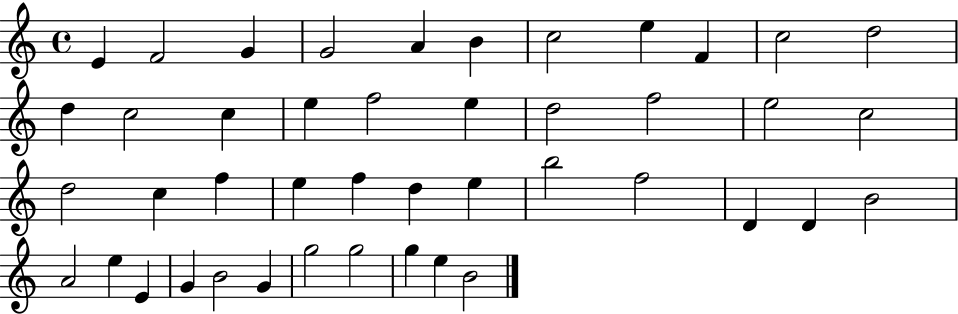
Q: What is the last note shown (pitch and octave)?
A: B4